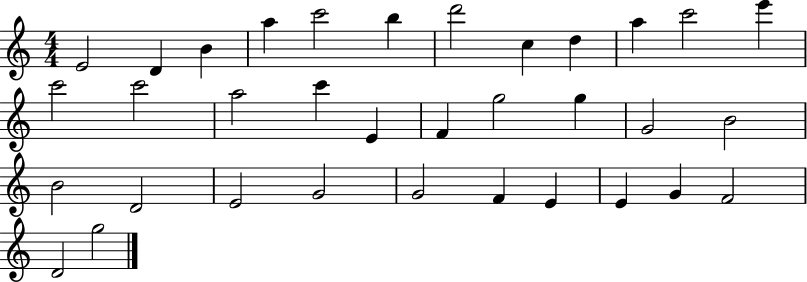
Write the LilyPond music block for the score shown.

{
  \clef treble
  \numericTimeSignature
  \time 4/4
  \key c \major
  e'2 d'4 b'4 | a''4 c'''2 b''4 | d'''2 c''4 d''4 | a''4 c'''2 e'''4 | \break c'''2 c'''2 | a''2 c'''4 e'4 | f'4 g''2 g''4 | g'2 b'2 | \break b'2 d'2 | e'2 g'2 | g'2 f'4 e'4 | e'4 g'4 f'2 | \break d'2 g''2 | \bar "|."
}